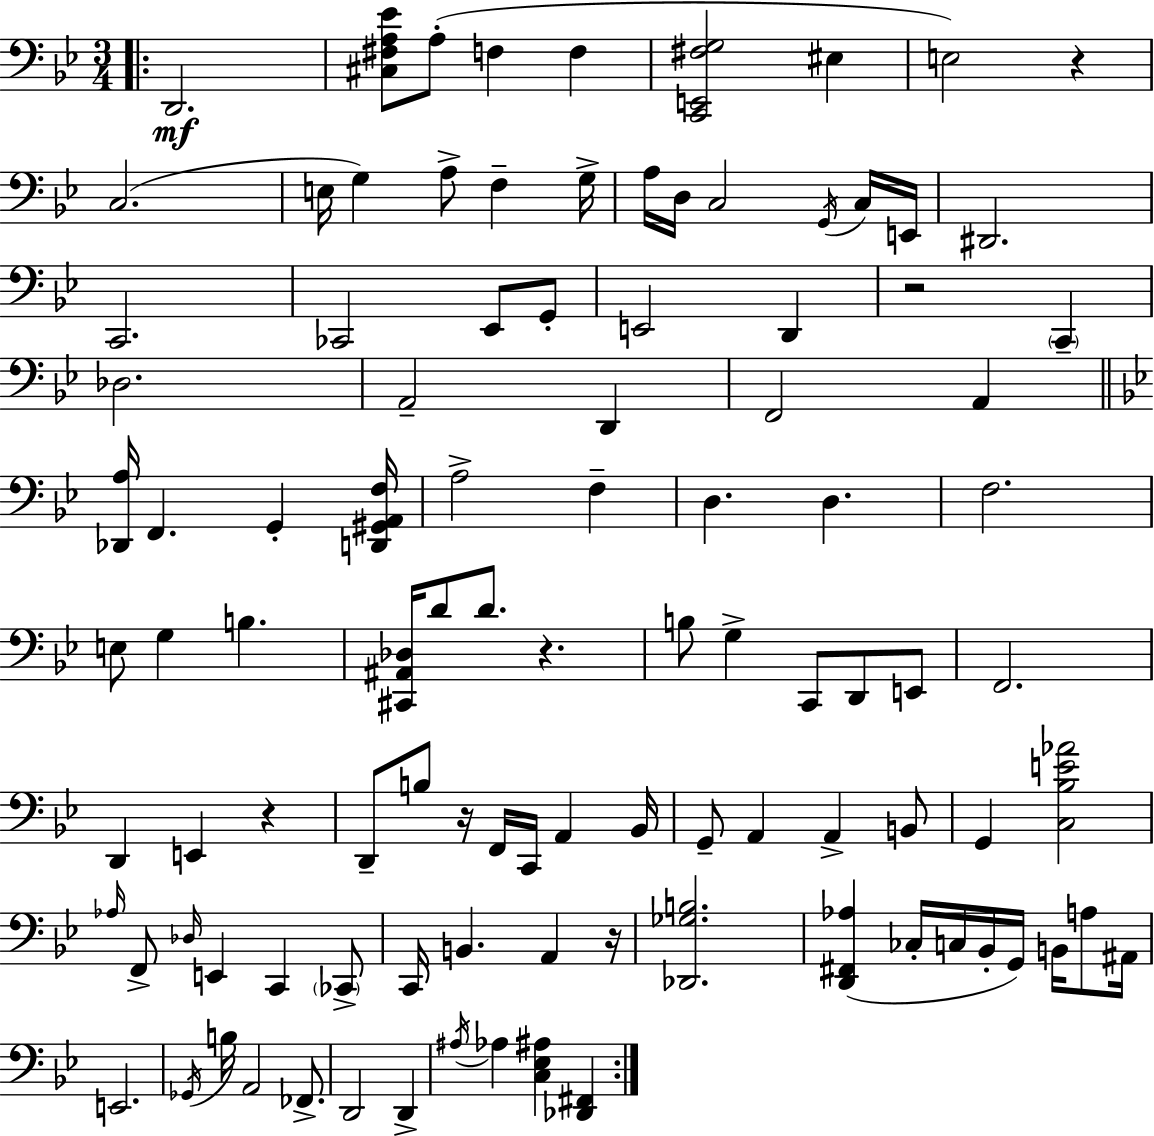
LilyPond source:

{
  \clef bass
  \numericTimeSignature
  \time 3/4
  \key bes \major
  \repeat volta 2 { \bar ".|:" d,2.\mf | <cis fis a ees'>8 a8-.( f4 f4 | <c, e, fis g>2 eis4 | e2) r4 | \break c2.( | e16 g4) a8-> f4-- g16-> | a16 d16 c2 \acciaccatura { g,16 } c16 e,16 | dis,2. | \break c,2. | ces,2 ees,8 g,8-. | e,2 d,4 | r2 \parenthesize c,4-- | \break des2. | a,2-- d,4 | f,2 a,4 | \bar "||" \break \key bes \major <des, a>16 f,4. g,4-. <d, gis, a, f>16 | a2-> f4-- | d4. d4. | f2. | \break e8 g4 b4. | <cis, ais, des>16 d'8 d'8. r4. | b8 g4-> c,8 d,8 e,8 | f,2. | \break d,4 e,4 r4 | d,8-- b8 r16 f,16 c,16 a,4 bes,16 | g,8-- a,4 a,4-> b,8 | g,4 <c bes e' aes'>2 | \break \grace { aes16 } f,8-> \grace { des16 } e,4 c,4 \parenthesize ces,8-> | c,16 b,4. a,4 r16 | <des, ges b>2. | <d, fis, aes>4( ces16-. c16 bes,16-. g,16) b,16 a8 ais,16 | \break e,2. | \acciaccatura { ges,16 } b16 a,2 fes,8.-> | d,2 d,4-> | \acciaccatura { ais16 } aes4 <c ees ais>4 <des, fis,>4 | \break }
}